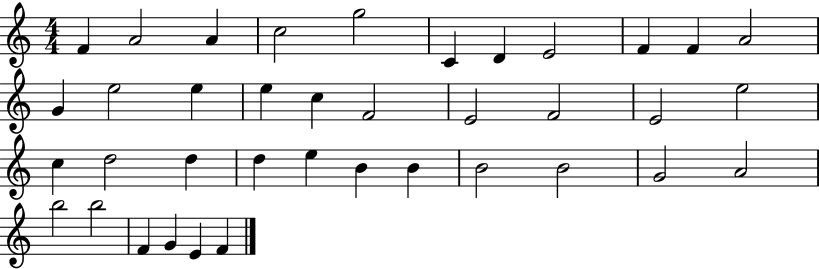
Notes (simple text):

F4/q A4/h A4/q C5/h G5/h C4/q D4/q E4/h F4/q F4/q A4/h G4/q E5/h E5/q E5/q C5/q F4/h E4/h F4/h E4/h E5/h C5/q D5/h D5/q D5/q E5/q B4/q B4/q B4/h B4/h G4/h A4/h B5/h B5/h F4/q G4/q E4/q F4/q